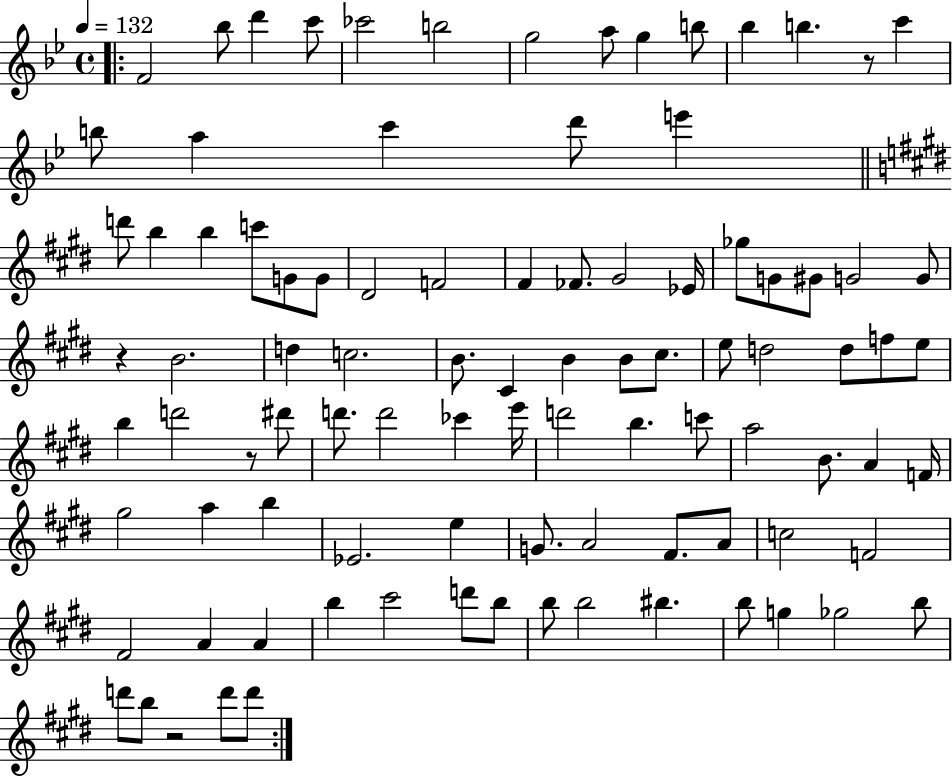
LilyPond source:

{
  \clef treble
  \time 4/4
  \defaultTimeSignature
  \key bes \major
  \tempo 4 = 132
  \repeat volta 2 { \bar ".|:" f'2 bes''8 d'''4 c'''8 | ces'''2 b''2 | g''2 a''8 g''4 b''8 | bes''4 b''4. r8 c'''4 | \break b''8 a''4 c'''4 d'''8 e'''4 | \bar "||" \break \key e \major d'''8 b''4 b''4 c'''8 g'8 g'8 | dis'2 f'2 | fis'4 fes'8. gis'2 ees'16 | ges''8 g'8 gis'8 g'2 g'8 | \break r4 b'2. | d''4 c''2. | b'8. cis'4 b'4 b'8 cis''8. | e''8 d''2 d''8 f''8 e''8 | \break b''4 d'''2 r8 dis'''8 | d'''8. d'''2 ces'''4 e'''16 | d'''2 b''4. c'''8 | a''2 b'8. a'4 f'16 | \break gis''2 a''4 b''4 | ees'2. e''4 | g'8. a'2 fis'8. a'8 | c''2 f'2 | \break fis'2 a'4 a'4 | b''4 cis'''2 d'''8 b''8 | b''8 b''2 bis''4. | b''8 g''4 ges''2 b''8 | \break d'''8 b''8 r2 d'''8 d'''8 | }
}